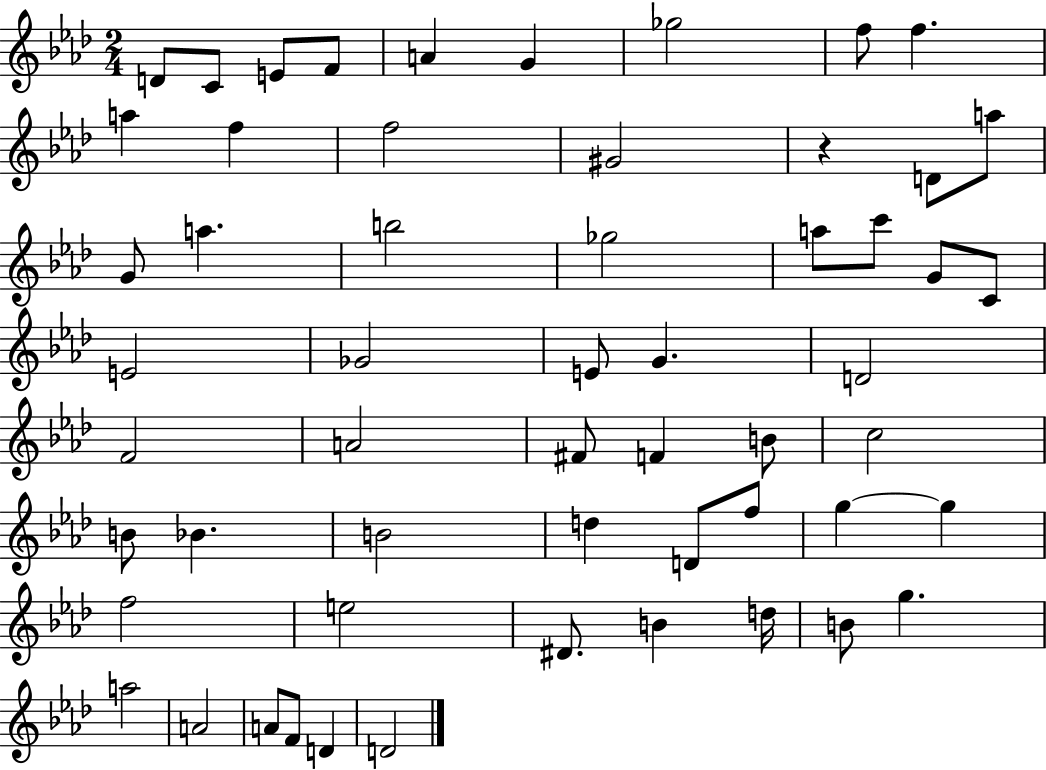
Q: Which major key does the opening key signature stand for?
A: Ab major